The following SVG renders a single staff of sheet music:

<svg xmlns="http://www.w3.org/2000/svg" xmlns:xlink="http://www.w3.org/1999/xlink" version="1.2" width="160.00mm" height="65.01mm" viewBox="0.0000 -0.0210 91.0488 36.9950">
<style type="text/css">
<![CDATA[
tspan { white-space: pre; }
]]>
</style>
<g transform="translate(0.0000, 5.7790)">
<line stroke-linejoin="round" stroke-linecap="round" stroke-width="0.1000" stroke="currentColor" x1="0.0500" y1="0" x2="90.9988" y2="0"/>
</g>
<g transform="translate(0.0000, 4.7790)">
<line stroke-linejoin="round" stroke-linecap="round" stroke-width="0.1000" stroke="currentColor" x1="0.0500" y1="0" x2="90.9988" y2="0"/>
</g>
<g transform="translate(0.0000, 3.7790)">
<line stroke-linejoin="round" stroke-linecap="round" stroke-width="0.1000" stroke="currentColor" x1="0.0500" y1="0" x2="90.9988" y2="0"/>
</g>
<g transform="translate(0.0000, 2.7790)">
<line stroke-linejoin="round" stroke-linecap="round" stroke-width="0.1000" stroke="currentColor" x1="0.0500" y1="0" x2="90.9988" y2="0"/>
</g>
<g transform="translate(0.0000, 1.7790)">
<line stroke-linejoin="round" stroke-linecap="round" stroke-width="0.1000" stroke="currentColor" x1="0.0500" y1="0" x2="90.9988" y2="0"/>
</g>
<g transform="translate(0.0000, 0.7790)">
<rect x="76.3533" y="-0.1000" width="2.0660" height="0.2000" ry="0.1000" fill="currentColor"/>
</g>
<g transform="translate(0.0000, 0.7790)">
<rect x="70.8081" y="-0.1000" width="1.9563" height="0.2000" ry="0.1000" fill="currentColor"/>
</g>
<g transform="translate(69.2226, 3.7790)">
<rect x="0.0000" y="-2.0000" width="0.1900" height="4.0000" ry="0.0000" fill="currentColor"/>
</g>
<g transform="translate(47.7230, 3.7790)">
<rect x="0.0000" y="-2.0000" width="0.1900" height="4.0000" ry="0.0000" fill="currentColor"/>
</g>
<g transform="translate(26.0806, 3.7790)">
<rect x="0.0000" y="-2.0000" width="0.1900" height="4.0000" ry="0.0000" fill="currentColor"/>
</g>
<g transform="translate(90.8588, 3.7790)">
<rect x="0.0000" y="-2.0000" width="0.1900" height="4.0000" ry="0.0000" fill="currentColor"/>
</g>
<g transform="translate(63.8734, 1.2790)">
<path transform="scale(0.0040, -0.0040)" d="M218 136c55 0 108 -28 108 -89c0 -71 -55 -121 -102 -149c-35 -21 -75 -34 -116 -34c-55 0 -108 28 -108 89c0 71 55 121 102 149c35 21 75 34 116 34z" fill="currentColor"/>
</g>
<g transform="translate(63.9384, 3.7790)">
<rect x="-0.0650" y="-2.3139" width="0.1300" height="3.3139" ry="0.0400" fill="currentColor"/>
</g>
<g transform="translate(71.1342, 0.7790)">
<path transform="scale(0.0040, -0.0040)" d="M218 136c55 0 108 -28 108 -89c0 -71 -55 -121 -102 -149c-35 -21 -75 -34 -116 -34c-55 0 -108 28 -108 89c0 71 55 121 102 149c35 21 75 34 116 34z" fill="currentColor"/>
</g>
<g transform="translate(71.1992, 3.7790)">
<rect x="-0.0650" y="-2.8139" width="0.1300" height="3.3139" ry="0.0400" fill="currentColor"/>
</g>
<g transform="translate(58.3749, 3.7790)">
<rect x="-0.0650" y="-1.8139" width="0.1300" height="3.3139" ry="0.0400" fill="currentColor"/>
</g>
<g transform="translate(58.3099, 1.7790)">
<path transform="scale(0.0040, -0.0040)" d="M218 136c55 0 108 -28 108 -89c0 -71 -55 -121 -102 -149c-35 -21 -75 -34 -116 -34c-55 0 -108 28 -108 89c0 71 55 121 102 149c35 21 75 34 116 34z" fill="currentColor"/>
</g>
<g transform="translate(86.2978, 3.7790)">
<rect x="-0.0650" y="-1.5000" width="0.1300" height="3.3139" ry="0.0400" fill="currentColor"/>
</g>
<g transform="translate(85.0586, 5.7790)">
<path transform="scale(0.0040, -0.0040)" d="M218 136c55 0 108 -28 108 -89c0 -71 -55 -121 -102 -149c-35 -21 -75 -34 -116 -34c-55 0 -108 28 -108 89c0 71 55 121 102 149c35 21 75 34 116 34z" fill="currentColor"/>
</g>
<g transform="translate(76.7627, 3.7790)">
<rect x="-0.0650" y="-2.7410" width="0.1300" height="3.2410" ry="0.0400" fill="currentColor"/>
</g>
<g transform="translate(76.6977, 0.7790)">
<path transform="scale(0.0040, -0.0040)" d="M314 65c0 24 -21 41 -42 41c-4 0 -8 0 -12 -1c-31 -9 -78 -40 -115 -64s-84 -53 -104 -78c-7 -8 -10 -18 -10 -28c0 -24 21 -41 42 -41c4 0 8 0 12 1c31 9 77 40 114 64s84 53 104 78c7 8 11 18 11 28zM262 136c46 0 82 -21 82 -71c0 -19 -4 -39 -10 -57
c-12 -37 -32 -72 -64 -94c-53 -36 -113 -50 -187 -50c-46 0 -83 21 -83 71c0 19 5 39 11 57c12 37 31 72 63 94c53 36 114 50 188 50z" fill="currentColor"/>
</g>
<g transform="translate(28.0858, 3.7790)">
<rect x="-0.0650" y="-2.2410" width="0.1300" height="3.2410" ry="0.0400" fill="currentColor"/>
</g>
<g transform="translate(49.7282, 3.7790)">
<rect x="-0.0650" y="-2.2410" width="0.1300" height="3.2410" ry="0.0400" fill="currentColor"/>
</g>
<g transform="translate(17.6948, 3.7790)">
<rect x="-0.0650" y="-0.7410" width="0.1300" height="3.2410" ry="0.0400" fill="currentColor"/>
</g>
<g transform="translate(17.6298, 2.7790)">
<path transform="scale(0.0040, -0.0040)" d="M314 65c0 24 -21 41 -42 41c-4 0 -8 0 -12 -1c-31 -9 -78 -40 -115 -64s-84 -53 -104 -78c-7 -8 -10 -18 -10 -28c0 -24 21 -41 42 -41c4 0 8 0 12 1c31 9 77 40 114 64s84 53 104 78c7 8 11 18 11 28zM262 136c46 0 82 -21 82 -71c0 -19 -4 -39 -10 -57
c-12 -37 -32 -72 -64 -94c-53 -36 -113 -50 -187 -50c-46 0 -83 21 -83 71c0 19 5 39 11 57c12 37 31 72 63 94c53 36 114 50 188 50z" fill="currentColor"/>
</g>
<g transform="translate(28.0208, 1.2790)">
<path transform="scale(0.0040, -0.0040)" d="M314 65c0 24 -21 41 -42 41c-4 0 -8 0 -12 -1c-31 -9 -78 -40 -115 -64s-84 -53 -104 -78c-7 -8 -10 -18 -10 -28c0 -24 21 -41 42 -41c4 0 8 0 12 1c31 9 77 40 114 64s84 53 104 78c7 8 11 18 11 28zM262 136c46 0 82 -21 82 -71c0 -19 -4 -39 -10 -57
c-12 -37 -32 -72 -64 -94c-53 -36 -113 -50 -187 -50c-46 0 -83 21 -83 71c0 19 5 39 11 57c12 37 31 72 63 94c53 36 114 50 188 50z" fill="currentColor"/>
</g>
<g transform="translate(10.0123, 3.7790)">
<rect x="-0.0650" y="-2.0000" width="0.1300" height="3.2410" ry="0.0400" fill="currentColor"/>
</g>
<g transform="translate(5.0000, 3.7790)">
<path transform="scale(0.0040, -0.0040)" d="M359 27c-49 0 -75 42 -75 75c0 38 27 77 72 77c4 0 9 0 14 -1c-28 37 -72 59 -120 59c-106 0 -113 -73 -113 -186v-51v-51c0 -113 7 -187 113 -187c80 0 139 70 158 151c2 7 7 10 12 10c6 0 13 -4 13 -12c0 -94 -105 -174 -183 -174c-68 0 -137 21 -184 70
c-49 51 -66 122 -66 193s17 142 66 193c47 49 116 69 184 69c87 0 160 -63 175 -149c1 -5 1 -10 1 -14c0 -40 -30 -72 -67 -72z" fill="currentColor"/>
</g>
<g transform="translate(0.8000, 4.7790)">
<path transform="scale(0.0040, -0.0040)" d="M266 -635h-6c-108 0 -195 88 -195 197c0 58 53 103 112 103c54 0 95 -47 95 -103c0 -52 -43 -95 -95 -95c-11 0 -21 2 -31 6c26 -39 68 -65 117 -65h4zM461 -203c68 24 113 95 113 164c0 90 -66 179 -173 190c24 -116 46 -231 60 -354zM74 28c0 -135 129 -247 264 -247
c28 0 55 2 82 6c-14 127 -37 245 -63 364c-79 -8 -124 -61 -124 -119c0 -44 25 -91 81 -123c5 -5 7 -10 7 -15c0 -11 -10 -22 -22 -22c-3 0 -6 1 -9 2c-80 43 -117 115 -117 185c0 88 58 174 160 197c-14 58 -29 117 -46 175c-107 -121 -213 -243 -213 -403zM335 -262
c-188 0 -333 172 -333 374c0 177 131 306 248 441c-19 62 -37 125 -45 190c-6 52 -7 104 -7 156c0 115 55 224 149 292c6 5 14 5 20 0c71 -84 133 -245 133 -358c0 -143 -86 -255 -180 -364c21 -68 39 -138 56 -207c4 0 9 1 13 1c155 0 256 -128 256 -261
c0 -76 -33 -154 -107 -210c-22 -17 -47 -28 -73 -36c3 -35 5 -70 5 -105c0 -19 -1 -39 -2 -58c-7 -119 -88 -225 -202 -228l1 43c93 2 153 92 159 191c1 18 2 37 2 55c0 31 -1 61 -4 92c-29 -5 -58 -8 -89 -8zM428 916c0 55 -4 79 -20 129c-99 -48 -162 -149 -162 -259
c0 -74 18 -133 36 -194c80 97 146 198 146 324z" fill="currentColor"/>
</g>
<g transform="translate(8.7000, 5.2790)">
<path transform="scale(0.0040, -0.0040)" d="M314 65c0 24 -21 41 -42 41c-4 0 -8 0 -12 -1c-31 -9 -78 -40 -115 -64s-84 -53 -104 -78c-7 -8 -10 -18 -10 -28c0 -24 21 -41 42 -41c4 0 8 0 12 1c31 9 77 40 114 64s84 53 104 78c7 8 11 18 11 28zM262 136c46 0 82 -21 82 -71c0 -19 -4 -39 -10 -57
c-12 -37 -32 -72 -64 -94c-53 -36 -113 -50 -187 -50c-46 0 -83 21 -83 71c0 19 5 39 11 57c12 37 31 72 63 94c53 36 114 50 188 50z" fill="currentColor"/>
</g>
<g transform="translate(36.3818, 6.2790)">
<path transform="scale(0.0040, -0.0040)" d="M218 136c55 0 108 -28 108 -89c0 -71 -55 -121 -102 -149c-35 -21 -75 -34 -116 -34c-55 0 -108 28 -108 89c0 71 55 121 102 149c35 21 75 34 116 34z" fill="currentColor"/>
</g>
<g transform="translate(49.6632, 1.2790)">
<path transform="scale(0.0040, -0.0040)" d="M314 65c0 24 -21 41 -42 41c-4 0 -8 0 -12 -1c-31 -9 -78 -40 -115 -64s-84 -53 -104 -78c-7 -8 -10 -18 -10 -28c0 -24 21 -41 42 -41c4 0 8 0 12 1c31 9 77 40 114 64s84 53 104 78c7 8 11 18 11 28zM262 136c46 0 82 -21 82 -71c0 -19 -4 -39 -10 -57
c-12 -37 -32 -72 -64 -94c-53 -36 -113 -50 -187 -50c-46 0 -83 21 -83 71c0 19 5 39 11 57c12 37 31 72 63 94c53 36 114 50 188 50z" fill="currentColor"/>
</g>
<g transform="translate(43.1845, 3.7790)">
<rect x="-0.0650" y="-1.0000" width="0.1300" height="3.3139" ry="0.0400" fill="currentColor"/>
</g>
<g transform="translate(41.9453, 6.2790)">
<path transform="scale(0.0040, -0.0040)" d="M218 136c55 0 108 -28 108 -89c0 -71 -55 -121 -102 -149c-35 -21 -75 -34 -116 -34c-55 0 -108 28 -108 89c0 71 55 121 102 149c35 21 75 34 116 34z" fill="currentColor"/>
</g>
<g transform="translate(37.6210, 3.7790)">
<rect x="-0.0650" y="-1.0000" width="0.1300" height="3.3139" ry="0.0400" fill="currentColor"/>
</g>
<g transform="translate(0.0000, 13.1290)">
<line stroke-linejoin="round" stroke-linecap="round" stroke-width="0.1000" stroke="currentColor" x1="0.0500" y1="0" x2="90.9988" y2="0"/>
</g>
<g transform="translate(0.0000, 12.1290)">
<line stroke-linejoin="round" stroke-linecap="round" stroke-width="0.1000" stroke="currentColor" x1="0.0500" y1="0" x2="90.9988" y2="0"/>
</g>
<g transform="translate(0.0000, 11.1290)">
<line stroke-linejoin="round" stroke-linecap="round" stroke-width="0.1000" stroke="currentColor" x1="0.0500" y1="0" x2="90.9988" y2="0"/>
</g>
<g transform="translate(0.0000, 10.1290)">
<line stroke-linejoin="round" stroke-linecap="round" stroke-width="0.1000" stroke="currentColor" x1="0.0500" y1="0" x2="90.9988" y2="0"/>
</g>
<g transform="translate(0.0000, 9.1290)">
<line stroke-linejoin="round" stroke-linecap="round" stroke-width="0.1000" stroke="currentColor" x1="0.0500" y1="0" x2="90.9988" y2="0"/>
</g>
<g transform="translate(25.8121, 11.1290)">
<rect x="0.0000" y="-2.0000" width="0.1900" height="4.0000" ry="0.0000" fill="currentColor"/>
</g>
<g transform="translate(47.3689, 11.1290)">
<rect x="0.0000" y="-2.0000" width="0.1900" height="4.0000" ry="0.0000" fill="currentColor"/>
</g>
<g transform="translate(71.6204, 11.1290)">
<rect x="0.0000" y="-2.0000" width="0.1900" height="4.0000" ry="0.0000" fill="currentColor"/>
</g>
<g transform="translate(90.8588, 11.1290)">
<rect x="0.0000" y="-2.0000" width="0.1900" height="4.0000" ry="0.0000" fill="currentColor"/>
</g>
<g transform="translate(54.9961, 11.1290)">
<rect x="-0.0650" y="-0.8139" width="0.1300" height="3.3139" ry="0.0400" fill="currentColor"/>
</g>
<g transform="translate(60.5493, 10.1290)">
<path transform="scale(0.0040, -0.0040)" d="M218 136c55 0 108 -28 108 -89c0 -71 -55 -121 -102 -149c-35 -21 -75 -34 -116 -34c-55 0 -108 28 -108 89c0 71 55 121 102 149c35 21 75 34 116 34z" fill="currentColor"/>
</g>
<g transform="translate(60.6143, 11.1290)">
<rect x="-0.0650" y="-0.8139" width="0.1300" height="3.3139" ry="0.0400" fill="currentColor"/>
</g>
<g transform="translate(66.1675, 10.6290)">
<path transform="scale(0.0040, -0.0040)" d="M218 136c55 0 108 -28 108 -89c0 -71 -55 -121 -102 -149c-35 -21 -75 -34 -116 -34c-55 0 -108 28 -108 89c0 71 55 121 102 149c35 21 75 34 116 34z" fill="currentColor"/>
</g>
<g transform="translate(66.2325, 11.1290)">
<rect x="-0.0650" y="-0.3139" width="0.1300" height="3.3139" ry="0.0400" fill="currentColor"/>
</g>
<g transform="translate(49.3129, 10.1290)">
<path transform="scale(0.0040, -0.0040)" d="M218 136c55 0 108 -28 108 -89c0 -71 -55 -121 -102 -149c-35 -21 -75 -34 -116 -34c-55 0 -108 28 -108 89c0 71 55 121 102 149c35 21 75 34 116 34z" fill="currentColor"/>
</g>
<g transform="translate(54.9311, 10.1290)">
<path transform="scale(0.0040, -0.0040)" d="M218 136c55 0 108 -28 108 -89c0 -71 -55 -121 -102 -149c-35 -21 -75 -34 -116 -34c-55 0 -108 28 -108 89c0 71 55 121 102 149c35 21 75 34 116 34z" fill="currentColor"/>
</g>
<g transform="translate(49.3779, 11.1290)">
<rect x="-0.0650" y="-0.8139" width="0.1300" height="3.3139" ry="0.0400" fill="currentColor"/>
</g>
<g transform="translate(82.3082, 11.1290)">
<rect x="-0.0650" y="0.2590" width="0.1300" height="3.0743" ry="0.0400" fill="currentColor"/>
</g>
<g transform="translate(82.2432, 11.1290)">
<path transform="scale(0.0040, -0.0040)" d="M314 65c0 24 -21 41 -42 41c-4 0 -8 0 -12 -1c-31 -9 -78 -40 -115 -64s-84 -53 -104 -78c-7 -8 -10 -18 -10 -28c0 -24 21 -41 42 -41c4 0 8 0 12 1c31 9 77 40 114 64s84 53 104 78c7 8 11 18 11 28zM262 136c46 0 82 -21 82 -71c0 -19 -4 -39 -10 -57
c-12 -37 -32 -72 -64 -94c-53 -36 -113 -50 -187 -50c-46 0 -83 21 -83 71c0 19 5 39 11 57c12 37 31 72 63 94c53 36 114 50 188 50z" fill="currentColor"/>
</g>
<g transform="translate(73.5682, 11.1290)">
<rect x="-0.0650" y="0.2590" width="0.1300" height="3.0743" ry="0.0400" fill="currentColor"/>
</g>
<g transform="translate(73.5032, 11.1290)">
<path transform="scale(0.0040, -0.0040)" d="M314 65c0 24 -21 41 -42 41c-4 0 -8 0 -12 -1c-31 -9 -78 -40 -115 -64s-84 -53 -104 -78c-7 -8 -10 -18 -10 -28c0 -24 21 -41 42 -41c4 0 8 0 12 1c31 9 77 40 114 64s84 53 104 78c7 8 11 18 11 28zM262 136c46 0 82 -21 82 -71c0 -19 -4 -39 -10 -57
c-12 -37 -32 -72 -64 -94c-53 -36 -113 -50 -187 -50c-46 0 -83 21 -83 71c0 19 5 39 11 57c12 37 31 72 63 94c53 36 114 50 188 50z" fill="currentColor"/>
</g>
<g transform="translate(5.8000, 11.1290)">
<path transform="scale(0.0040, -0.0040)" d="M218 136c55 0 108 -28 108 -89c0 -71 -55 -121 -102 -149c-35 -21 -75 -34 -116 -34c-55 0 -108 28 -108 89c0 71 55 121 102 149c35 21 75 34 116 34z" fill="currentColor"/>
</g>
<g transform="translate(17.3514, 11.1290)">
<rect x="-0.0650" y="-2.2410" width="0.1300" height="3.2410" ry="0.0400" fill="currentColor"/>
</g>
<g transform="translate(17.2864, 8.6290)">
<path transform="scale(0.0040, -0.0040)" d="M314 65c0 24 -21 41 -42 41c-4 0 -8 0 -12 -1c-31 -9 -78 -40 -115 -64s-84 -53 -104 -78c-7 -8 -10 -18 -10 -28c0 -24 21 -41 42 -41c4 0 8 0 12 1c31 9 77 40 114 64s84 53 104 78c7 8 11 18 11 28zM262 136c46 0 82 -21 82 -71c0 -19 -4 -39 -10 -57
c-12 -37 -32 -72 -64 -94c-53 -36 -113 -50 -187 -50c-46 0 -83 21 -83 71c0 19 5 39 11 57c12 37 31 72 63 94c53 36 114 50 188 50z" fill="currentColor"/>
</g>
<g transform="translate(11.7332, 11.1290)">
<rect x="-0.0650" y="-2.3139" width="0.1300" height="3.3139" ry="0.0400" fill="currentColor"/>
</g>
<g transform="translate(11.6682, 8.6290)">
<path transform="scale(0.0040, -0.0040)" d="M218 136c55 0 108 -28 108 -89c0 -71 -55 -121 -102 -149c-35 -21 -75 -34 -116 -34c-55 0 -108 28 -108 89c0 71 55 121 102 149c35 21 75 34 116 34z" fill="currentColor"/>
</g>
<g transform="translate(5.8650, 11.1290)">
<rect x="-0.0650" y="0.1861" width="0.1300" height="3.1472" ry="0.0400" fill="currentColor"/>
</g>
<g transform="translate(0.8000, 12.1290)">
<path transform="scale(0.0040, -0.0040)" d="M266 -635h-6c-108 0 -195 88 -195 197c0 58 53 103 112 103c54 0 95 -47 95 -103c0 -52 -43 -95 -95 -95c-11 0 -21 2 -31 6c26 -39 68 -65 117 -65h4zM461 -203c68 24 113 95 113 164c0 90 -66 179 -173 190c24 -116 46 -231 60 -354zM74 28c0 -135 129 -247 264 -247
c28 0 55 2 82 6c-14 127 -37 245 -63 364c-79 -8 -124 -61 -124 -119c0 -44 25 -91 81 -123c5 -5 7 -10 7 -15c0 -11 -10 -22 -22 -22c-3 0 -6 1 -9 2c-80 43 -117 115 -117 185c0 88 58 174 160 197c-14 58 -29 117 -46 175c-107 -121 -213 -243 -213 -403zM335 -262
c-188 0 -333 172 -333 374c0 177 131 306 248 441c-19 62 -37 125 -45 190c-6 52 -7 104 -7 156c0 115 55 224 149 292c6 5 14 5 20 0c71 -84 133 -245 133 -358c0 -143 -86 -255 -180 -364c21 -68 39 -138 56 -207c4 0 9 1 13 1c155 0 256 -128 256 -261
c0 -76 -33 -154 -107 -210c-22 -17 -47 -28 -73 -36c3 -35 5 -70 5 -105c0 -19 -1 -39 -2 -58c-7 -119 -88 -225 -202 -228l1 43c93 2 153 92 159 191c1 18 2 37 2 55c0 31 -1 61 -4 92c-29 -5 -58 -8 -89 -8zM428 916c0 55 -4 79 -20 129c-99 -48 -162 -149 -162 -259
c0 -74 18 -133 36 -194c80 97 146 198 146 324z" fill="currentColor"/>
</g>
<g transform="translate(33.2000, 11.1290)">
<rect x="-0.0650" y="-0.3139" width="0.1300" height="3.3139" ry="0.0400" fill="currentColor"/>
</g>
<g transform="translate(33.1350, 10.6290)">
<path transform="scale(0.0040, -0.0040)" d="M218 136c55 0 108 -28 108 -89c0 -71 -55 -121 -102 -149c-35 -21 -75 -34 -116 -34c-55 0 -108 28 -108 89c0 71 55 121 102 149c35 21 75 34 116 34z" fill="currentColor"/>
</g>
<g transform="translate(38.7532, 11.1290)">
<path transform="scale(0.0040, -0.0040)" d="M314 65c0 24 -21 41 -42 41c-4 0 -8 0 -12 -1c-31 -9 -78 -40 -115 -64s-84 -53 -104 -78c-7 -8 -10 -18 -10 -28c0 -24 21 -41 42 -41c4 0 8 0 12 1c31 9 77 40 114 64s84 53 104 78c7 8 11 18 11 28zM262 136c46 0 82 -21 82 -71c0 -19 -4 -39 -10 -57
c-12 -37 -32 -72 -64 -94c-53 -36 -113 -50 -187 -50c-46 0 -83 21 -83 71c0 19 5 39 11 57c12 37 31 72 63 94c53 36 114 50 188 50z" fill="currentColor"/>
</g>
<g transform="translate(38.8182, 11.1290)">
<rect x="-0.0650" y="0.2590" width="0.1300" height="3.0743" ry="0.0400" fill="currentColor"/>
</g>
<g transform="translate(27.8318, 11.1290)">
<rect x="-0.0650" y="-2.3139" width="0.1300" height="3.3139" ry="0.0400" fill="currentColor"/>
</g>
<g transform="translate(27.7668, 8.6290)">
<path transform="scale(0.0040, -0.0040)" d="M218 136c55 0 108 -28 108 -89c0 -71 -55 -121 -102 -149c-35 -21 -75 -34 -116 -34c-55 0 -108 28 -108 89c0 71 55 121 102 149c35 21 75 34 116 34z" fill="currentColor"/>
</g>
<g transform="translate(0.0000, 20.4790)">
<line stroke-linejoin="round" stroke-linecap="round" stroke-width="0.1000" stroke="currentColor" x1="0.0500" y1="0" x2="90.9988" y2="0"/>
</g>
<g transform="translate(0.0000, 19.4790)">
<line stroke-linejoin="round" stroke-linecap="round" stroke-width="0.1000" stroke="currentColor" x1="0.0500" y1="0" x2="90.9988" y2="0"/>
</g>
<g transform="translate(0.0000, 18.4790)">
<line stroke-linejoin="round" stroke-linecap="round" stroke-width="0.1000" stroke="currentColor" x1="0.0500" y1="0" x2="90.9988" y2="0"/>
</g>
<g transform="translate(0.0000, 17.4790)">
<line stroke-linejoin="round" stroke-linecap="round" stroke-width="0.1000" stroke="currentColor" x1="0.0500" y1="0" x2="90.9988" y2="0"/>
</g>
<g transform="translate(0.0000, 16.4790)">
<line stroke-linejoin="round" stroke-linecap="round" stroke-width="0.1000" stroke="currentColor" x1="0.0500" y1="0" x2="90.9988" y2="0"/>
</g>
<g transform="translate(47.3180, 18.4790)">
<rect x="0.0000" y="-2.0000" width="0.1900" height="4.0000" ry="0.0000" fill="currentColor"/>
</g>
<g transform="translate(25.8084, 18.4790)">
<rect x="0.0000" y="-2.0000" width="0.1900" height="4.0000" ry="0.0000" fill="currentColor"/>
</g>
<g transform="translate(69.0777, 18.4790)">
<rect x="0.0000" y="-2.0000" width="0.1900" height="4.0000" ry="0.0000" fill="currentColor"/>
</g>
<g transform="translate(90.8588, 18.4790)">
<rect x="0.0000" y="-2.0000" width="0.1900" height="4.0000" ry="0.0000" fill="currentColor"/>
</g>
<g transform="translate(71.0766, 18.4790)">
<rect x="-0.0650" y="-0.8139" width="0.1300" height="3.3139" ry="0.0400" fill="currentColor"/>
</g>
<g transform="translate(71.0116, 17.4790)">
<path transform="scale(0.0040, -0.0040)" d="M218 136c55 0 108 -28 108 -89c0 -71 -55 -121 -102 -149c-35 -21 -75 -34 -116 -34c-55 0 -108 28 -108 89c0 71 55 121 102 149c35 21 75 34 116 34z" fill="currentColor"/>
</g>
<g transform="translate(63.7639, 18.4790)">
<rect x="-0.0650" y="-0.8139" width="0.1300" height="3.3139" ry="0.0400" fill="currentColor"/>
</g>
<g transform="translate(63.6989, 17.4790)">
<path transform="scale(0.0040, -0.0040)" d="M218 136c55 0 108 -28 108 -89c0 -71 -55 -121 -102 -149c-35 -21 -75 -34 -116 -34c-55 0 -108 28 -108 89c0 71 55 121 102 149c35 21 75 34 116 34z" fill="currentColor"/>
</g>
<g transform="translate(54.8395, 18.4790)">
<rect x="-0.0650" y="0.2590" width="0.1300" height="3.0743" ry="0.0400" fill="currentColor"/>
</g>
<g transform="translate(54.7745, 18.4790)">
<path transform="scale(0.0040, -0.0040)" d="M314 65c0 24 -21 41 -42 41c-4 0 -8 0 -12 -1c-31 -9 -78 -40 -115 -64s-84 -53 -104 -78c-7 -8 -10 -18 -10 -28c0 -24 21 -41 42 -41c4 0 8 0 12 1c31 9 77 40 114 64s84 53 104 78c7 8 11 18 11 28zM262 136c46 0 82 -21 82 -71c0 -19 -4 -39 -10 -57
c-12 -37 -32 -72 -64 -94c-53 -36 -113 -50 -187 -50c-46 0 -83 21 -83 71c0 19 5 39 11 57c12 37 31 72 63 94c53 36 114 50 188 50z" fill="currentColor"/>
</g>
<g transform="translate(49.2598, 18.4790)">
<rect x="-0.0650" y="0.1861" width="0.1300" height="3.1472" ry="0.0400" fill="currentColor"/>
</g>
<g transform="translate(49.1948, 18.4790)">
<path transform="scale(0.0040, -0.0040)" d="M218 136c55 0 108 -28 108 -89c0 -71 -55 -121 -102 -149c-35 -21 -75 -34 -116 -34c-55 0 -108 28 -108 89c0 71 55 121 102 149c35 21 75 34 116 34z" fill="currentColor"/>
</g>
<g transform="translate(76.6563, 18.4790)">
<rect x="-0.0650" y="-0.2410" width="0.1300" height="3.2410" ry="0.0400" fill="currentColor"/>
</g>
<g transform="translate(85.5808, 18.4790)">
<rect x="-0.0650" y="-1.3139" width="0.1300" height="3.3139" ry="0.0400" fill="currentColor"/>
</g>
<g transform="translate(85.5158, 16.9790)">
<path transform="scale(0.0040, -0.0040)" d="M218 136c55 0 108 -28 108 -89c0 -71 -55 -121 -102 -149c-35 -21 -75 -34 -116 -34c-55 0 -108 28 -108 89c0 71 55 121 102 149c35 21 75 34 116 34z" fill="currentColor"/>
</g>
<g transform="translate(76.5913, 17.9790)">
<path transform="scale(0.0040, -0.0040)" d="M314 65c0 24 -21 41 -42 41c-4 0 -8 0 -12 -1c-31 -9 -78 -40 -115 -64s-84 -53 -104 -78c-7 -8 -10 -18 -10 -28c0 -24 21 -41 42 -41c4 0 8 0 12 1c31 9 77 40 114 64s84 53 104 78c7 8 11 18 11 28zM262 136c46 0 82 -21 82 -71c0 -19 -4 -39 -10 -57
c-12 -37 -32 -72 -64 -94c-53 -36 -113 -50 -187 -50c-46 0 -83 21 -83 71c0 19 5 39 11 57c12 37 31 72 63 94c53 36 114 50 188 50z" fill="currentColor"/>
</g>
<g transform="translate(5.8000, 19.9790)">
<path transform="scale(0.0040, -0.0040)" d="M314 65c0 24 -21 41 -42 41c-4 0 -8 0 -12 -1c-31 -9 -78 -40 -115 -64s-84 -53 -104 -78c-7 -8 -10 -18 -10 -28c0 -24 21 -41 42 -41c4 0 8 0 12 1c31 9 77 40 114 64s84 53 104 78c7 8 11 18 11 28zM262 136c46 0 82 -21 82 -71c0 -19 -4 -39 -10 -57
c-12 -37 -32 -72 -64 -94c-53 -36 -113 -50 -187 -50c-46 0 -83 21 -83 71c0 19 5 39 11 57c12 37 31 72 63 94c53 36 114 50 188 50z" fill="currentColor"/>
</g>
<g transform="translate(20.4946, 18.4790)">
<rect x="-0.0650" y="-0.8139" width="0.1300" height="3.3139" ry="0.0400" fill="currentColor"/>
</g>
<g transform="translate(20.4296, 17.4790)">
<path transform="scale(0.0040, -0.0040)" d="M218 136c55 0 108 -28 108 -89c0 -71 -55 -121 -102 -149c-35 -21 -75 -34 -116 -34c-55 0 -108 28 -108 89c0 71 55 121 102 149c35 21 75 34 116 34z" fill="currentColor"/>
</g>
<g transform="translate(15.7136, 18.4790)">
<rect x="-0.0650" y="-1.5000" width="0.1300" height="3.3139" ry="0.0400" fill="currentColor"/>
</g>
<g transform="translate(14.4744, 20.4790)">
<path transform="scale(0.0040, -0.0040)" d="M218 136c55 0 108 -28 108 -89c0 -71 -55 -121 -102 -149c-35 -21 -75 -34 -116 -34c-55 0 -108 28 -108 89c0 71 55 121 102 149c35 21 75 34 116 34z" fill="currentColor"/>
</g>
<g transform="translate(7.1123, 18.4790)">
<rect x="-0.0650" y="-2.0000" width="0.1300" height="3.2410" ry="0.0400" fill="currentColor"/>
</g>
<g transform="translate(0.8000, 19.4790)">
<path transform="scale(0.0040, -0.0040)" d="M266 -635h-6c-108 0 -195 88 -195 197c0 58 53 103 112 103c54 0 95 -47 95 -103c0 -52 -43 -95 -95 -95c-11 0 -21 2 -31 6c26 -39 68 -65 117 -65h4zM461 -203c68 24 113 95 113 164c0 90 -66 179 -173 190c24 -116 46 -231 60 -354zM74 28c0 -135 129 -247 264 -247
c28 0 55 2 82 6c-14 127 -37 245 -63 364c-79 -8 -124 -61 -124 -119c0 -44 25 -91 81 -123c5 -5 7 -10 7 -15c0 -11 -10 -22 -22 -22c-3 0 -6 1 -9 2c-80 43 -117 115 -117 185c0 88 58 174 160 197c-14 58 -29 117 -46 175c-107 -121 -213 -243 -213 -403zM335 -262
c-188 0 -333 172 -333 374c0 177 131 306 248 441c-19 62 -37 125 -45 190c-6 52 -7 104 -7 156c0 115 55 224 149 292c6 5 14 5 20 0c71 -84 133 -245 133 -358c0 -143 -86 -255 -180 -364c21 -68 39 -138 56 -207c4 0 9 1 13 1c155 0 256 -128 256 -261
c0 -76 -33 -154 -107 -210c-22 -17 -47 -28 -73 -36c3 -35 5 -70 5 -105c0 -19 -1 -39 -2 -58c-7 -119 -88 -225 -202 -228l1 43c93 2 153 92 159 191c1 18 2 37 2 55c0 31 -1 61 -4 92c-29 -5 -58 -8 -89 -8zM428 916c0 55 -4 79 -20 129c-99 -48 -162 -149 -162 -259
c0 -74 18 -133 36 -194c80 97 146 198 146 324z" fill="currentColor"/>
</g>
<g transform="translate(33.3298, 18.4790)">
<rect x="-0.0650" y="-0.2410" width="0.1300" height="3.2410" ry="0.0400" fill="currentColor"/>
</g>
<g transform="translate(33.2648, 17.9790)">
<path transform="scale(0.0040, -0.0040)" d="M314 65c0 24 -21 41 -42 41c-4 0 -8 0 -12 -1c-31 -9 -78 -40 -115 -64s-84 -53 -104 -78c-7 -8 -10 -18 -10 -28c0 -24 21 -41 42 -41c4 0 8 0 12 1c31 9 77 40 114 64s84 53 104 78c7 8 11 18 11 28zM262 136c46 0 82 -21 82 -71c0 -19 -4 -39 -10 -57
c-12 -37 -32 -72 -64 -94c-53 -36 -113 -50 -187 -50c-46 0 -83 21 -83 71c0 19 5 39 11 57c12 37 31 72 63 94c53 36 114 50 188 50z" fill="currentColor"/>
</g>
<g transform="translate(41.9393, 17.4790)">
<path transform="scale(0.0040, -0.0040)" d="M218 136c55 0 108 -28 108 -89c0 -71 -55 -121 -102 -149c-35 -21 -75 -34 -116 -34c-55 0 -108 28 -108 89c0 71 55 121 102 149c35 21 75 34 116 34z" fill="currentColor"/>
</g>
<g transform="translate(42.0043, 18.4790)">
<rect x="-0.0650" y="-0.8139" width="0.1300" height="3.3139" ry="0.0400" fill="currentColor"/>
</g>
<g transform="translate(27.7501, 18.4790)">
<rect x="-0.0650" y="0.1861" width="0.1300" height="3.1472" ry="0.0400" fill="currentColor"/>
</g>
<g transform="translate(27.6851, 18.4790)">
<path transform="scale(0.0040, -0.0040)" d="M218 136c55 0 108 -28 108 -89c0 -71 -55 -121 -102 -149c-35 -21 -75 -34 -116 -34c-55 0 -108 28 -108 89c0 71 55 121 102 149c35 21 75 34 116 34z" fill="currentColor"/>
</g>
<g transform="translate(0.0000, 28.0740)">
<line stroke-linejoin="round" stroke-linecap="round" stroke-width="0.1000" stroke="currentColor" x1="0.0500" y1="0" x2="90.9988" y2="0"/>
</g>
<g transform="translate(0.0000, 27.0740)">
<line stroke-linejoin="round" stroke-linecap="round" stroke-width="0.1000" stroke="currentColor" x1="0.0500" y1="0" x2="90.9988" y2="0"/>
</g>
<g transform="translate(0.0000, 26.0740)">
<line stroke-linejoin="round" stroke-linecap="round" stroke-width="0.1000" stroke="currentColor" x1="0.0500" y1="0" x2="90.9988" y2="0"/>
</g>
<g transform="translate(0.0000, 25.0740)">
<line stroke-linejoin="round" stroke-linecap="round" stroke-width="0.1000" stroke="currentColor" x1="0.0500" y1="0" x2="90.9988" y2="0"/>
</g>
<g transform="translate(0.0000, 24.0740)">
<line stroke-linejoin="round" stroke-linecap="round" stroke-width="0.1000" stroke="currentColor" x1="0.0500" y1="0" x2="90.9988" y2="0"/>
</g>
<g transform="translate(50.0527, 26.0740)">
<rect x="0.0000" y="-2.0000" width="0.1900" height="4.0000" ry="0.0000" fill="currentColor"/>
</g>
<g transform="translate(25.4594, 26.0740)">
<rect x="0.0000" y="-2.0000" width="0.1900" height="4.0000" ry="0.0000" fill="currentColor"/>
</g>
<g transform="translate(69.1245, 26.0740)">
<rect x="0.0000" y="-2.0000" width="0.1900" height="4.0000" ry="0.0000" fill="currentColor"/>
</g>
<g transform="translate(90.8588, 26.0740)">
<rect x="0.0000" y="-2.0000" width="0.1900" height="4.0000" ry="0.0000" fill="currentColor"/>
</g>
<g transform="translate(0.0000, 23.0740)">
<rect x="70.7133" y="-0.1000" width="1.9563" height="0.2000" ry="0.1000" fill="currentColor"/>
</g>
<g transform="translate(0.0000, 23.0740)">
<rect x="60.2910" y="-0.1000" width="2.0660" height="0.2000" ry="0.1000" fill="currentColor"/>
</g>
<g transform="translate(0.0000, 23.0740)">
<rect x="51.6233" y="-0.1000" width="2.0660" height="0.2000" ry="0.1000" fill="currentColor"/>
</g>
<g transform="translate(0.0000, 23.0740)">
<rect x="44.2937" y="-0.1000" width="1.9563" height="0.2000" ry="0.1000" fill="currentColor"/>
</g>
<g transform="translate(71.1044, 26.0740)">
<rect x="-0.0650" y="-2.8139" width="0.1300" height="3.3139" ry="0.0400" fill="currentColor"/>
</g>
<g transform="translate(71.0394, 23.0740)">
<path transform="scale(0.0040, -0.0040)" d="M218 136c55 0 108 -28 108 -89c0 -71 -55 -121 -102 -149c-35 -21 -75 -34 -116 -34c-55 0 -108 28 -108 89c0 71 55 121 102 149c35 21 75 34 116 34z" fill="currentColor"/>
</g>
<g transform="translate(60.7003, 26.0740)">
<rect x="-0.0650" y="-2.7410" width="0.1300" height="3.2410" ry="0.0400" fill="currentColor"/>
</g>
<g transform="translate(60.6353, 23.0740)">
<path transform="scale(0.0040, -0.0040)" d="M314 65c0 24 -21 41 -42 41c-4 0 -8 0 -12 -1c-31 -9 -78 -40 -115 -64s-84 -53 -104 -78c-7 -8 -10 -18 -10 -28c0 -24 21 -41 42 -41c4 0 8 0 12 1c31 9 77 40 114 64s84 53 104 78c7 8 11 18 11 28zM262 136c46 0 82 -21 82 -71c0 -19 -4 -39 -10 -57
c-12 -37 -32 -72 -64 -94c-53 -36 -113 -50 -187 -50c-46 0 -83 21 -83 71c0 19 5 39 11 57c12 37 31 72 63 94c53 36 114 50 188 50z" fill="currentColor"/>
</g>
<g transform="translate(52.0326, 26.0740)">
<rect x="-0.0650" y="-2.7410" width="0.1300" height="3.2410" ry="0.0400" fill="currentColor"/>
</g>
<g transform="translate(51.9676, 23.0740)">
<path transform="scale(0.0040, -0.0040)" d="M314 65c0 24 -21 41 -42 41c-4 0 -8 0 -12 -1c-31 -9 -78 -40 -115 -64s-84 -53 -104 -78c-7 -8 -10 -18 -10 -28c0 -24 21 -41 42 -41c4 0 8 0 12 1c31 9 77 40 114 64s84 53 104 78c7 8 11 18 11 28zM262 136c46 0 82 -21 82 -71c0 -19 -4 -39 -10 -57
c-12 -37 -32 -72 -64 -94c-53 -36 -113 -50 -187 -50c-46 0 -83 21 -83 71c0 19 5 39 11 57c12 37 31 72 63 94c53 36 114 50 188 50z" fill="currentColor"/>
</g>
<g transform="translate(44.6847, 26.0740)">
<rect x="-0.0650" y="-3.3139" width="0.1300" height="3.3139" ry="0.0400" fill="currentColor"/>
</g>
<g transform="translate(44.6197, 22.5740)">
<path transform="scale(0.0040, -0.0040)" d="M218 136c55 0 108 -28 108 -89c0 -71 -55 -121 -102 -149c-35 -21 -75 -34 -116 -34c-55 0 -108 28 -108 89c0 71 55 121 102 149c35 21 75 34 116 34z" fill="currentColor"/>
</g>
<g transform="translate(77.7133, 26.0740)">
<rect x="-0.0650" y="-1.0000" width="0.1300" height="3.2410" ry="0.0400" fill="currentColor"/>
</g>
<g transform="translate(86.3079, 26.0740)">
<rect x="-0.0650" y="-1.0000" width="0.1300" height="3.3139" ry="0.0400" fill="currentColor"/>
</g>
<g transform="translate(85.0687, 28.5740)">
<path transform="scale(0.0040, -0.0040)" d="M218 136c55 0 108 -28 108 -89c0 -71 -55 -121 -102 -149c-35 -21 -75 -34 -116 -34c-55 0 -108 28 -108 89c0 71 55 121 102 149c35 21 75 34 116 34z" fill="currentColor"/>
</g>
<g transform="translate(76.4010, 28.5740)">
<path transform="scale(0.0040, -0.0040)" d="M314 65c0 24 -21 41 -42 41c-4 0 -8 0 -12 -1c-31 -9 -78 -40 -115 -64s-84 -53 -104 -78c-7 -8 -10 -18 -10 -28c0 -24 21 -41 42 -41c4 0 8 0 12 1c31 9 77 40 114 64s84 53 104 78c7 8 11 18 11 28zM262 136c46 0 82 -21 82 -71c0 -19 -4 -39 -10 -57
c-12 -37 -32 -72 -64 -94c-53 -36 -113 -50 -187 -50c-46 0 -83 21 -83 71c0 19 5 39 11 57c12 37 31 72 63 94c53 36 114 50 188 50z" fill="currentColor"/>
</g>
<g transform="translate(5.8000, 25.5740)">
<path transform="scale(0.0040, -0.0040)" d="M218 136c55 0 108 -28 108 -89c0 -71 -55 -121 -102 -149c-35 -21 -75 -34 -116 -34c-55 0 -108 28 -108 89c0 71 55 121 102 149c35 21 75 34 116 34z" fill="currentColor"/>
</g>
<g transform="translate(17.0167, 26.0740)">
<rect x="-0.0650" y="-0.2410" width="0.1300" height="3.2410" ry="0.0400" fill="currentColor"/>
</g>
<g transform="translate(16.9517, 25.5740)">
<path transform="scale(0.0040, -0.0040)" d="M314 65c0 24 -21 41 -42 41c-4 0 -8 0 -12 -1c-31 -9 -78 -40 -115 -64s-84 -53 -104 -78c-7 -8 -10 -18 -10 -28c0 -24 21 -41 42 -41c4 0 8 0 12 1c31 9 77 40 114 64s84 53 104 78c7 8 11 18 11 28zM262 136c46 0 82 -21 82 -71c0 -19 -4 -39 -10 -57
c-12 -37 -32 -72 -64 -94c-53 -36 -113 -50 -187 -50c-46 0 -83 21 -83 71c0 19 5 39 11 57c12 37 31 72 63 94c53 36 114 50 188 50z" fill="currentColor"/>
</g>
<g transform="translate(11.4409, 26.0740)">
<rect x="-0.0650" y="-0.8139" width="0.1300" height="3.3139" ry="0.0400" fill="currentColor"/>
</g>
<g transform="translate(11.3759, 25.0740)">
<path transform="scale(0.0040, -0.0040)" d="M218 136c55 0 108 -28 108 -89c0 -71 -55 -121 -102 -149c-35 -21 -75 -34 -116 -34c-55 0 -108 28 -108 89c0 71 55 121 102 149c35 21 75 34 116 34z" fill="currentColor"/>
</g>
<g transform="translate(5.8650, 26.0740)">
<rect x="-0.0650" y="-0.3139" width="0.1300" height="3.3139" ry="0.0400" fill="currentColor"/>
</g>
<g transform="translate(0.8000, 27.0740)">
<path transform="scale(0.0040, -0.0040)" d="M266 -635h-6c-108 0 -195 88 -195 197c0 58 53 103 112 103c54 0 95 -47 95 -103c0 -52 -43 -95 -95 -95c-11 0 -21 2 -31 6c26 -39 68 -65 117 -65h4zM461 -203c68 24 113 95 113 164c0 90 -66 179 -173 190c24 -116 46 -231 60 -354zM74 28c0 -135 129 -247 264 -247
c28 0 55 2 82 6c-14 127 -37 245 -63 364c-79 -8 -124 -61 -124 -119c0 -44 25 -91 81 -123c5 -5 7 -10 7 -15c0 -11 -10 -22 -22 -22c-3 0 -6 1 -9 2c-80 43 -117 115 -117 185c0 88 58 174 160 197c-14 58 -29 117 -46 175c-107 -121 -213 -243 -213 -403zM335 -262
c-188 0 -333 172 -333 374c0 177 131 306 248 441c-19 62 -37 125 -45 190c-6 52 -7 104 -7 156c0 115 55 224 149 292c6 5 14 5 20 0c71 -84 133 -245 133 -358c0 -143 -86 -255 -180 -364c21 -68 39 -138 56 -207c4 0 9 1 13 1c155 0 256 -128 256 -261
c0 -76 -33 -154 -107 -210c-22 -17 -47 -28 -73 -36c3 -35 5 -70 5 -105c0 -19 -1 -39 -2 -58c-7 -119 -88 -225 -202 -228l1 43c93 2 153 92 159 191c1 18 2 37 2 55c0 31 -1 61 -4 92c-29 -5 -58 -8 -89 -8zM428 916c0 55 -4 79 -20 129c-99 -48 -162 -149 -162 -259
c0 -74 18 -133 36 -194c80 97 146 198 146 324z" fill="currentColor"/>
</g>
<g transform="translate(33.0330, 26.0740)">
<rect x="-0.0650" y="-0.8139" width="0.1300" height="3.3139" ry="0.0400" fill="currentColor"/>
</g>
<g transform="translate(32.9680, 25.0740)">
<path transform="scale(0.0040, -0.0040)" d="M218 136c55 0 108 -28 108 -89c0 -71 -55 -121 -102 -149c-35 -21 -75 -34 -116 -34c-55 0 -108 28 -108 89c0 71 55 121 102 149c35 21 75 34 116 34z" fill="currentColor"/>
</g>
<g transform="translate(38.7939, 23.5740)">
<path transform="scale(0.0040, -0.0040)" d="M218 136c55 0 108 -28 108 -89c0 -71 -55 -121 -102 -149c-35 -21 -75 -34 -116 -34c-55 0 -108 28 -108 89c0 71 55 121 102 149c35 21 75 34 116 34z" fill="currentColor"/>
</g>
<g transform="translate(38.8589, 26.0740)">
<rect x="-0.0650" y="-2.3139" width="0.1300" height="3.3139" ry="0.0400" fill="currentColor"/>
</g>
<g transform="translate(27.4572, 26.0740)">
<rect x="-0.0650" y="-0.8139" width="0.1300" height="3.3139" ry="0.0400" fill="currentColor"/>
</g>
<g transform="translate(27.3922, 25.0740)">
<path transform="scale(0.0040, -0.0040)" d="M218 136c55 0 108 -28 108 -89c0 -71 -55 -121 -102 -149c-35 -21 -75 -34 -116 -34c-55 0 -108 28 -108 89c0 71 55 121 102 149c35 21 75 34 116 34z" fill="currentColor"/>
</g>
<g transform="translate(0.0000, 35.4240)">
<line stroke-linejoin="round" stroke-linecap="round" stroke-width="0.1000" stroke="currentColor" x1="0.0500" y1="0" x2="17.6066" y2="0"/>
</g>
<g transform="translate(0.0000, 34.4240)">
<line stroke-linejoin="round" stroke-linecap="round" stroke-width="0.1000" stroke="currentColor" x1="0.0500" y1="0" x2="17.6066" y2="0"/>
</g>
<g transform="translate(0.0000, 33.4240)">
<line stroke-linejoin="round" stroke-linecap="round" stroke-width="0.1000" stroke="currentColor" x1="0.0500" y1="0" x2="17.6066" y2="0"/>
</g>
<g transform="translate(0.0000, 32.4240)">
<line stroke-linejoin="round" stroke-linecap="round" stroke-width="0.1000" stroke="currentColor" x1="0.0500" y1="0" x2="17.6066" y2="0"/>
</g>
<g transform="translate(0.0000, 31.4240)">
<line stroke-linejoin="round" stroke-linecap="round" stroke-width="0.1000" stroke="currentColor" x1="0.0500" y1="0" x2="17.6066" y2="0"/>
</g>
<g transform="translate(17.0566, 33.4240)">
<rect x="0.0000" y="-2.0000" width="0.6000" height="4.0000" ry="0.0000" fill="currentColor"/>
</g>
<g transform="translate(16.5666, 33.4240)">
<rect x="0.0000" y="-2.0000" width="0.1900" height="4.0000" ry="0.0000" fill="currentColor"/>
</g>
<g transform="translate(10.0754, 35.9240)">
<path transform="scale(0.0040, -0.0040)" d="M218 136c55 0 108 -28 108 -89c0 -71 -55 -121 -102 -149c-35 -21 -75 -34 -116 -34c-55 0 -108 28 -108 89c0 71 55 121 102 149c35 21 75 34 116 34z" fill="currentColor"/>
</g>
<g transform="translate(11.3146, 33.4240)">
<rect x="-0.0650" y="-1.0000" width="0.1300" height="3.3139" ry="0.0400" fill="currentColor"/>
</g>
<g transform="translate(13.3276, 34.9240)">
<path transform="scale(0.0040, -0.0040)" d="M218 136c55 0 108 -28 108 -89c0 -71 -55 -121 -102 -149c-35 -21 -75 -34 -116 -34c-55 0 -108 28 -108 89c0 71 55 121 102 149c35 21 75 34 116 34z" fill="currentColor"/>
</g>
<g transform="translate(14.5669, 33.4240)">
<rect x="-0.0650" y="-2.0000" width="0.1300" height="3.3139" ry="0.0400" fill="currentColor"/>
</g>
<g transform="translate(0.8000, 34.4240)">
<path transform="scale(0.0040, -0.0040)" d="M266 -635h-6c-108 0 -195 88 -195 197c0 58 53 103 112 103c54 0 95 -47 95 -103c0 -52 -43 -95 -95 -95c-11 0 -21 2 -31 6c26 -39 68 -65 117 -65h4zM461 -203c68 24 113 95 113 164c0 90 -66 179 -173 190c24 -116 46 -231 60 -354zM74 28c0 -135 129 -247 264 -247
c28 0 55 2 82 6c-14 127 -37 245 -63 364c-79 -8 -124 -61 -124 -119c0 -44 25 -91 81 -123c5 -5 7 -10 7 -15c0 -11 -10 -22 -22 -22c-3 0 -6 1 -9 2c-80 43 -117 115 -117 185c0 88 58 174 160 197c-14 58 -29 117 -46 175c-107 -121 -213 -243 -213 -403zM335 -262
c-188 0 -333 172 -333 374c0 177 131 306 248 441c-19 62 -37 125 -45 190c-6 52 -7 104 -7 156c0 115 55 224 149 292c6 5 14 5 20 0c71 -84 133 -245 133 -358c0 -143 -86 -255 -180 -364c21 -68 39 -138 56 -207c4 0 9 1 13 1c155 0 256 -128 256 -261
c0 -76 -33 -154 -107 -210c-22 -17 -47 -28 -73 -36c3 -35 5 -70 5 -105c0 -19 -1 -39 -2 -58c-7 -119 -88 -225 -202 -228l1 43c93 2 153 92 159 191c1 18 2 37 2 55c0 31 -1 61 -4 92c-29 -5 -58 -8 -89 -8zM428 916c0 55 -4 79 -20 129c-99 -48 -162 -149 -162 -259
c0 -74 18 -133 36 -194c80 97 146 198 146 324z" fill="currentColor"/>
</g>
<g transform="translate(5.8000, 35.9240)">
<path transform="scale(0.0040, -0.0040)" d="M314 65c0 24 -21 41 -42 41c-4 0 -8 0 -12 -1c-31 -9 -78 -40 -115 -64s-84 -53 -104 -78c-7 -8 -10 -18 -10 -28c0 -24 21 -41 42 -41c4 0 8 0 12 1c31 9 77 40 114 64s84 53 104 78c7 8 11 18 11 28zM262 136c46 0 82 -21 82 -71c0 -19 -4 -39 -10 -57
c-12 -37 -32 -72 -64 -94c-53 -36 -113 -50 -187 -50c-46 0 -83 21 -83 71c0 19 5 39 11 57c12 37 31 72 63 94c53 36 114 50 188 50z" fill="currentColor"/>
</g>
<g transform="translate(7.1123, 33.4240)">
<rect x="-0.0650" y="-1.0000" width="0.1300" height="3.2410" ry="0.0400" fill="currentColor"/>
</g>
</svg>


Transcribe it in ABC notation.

X:1
T:
M:C
L:1/8
K:C
F4 d4 | g4 D2 D2 | g4 f2 g2 | a2 a4 E2 |
B2 g2 g4 | g2 c2 B4 | d2 d2 d2 c2 | B4 B4 |
F4 E2 d2 | B2 c4 d2 | B2 B4 d2 | d2 c4 e2 |
c2 d2 c4 | d2 d2 g2 b2 | a4 a4 | a2 D4 D2 |
D4 D2 F2 |]